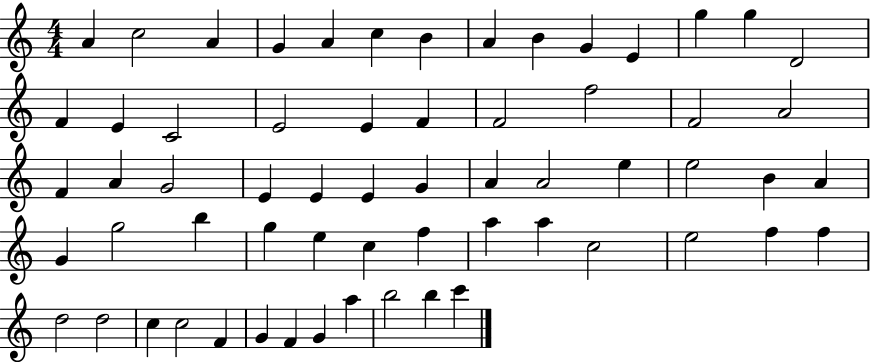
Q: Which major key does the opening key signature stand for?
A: C major